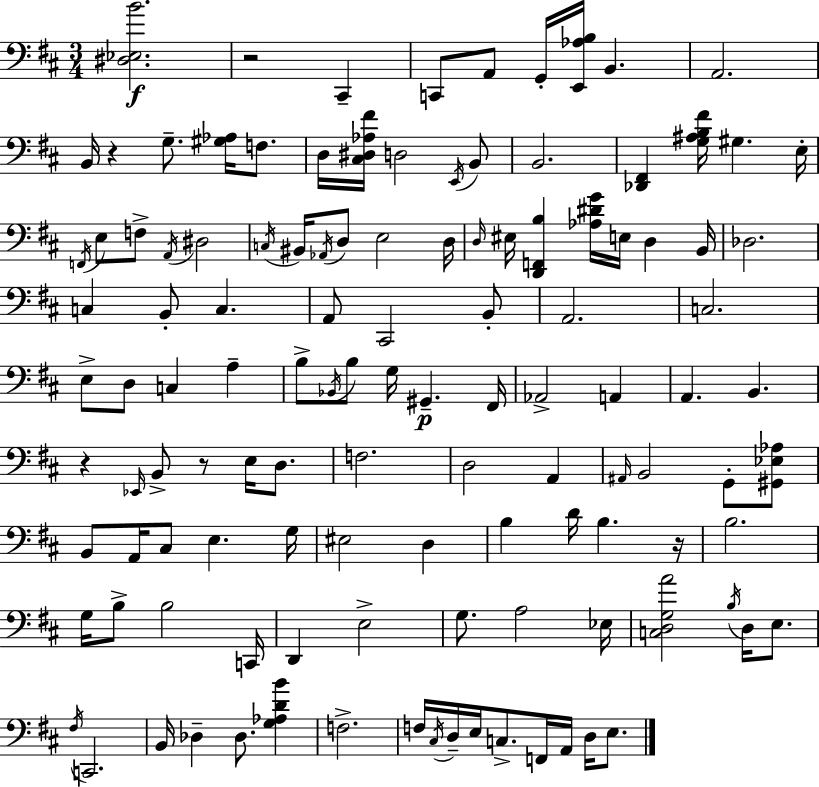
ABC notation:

X:1
T:
M:3/4
L:1/8
K:D clef=bass
!f![^D,_E,B]6 | z4 !tenuto!C,,2 | =C,, A,, .G,,/2 [E,,_A,B,]/2 B,,3 | A,,6 |
B,,/2 z2 !tenuto!G,3/2 [^G,_A,]/2 =F,3/2 | D,/2 [C,^D,_A,F]/2 =D,4 {/E,,/2} B,, | B,,6 | [_D,,F,,]2 [G,^A,B,F]/2 ^G,3 .E,/2 |
{/=F,,/2} E, !accent!=F, {/A,,/2} ^D,4 | {/=C,/2} ^B,,/2 {/_A,,/2} D, E,4 D,/2 | {D,/2} ^E,/2 [D,,=F,,B,]2 [_A,^DG]/2 =E,/2 =D,2 B,,/2 | _D,6 |
=C,2 .B,, =C,3 | A,, C,,4 .B,, | A,,6 | =C,6 |
!accent!E, D, =C,2 !tenuto!A,2 | !accent!B, {/_B,,/2} =B, G,/2 !p!!tenuto!^G,,3 F,,/2 | !accent!_A,,4 =A,,2 | A,,3 B,,3 |
z2 {_E,,/2} !accent!B,, z =E,/2 D,3/2 | =F,6 | D,4 A,,2 | {^A,,/2} B,,4 .G,, [^G,,_E,_A,] |
B,, A,,/2 C, E,3 G,/2 | ^E,4 D,2 | B,2 D/2 B,3 z/2 | B,6 |
G,/2 !accent!B, B,4 =C,,/2 | D,,2 !accent!E,4 | G,3/2 A,4 _E,/2 | [=C,D,G,A]4 {/B,/2} D,/2 E,3/2 |
{/F,/2} =C,,6 | B,,/2 !tenuto!_D,2 _D,3/2 [G,_A,=DB]2 | !accent!=F,6 | =F,/2 {/C,/2} !tenuto!D,/2 E,/2 !accent!=C,3/2 =F,,/2 A,,/2 D,/2 E,3/2 |]